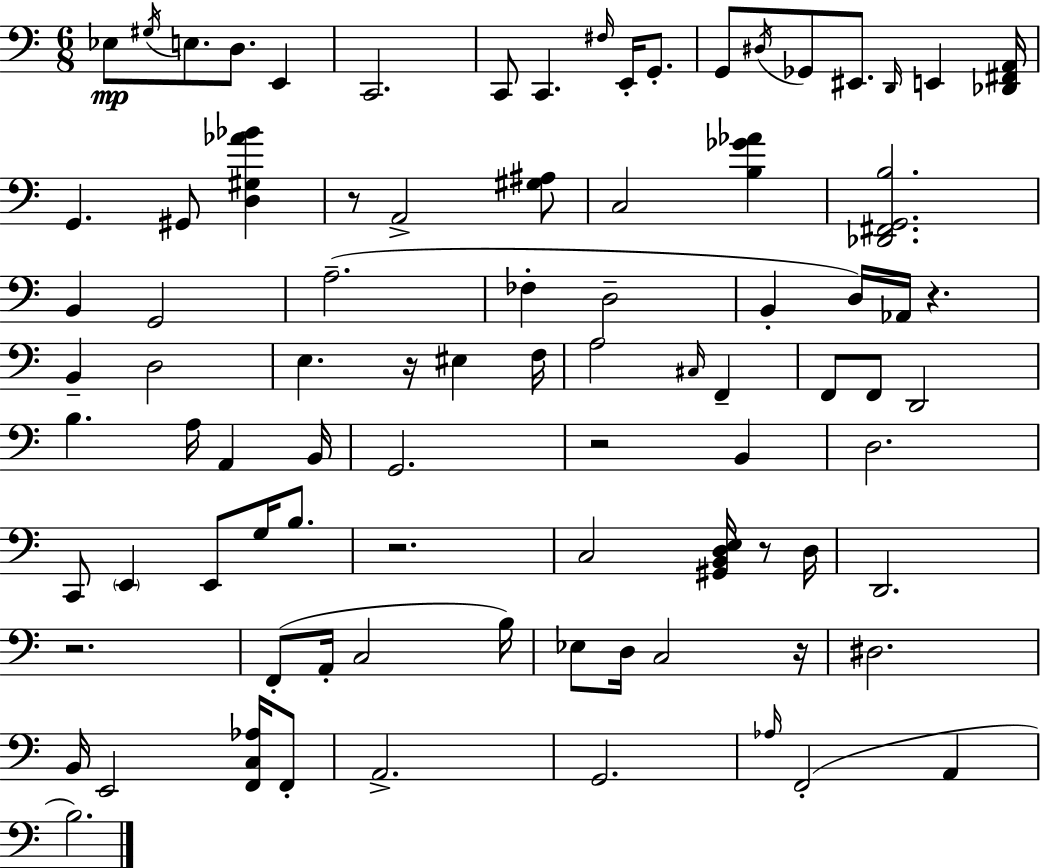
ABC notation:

X:1
T:
M:6/8
L:1/8
K:C clef=bass
!mp!_E, {/^G,/2} =E,3/2 D,3/2 =E,,2 | C,,6 | C,, C,,3 {^F,/2} .E,,/2 .G,,3/2 | G,, {/^D,/2} _G,, ^E,,3/2 {=D,,/2} =E,,2 [_D,,^F,,A,,]/2 |
G,,3 ^G,, [D,^G,_A_B]2 | z !accent!A,,4 [^G,^A,] | C,4 [B,_G_A]2 | [_D,,^F,,G,,B,]6 |
B,,2 G,,4 | (!tenuto!A,6 | ._F,2 !tenuto!D,4 | .B,,2 D,/2) _A,,/2 z3 |
!tenuto!B,,2 D,4 | E,3 z/2 ^E,2 F,/2 | A,4 {^C,/2} !tenuto!F,,2 | F,, F,, D,,4 |
B,3 A,/2 A,,2 B,,/2 | G,,6 | z4 B,,2 | D,6 |
C,, E,,2 E,, G,/2 B,3/2 | z6 | C,4 [^G,,B,,D,E,]/2 z D,/2 | D,,6 |
z6 | (.F,, .A,,/2 C,4 B,/2) | _E, D,/2 C,4 z/2 | ^D,6 |
B,,/2 E,,4 [F,,C,_A,]/2 .F,, | !accent!A,,6 | G,,6 | {_A,/2} (.F,,4 =A,,2 |
B,6) |]